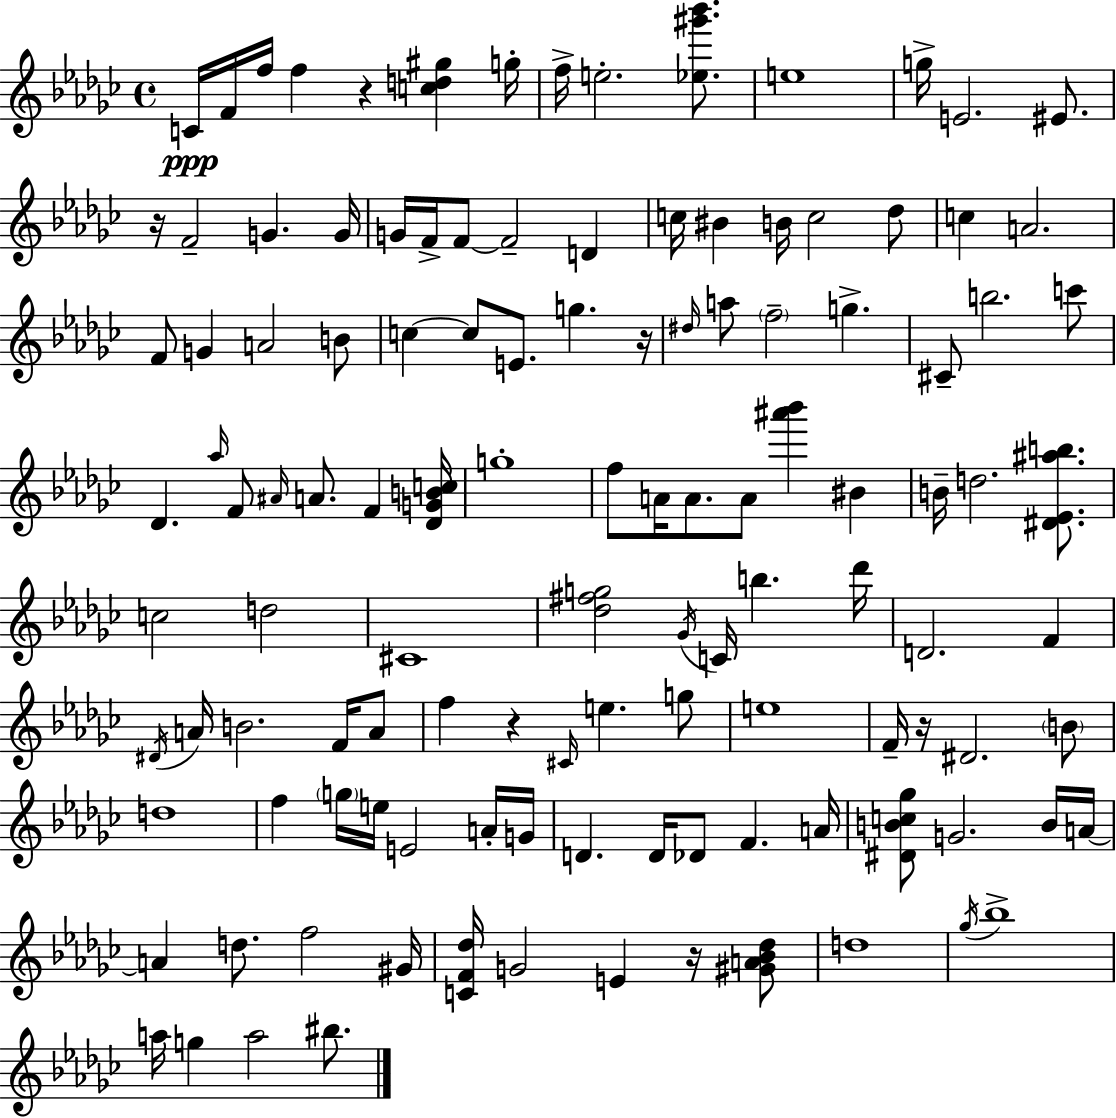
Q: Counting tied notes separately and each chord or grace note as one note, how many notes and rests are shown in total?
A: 120